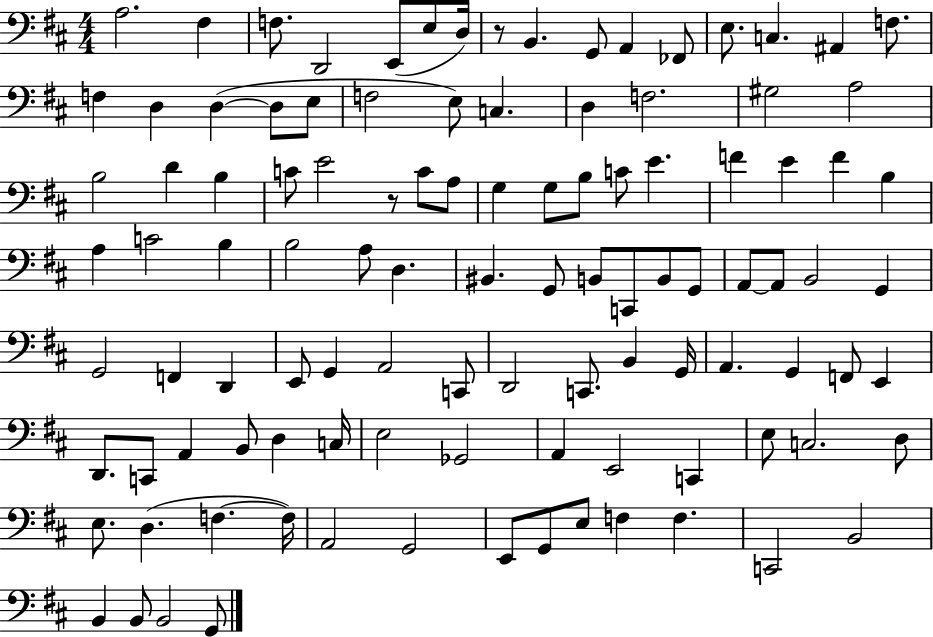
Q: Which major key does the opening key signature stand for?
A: D major